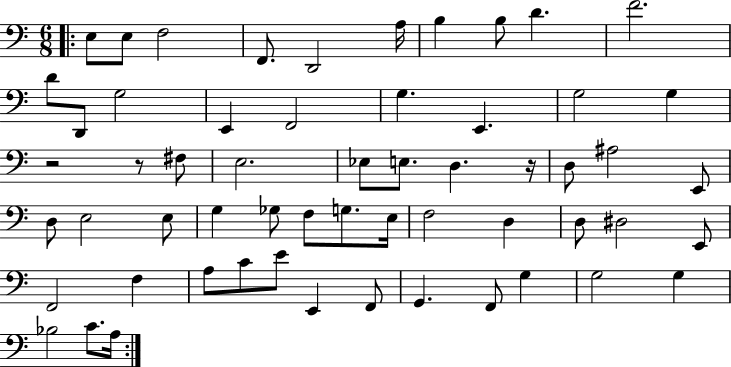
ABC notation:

X:1
T:
M:6/8
L:1/8
K:C clef=bass
|: E, E, F,4 | F,,3/2 D,,4 A,/2 | B,2 B, D3 | F6 |
D D,, G,4 | E,,2 F,,4 | G,3 E,,3 | G,4 G,2 |
z4 z ^F, | E,6 | _E, =E,3/2 D,3 z/2 | D, ^A,4 E,, |
D, E,4 E, | G,2 _G, F, =G,3/2 E,/2 | F,4 D,2 | D, ^D,4 E,, |
F,,4 F,2 | A, C E E,,2 F,, | G,,3 F,, G,2 | G,4 G,2 |
_B,4 C3/2 A,/2 :|